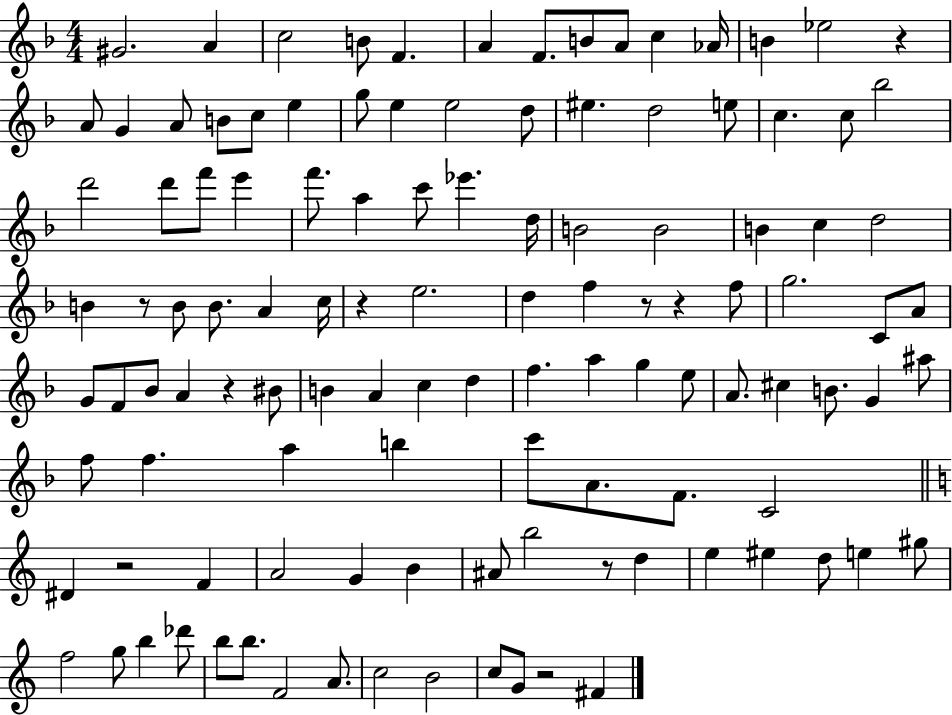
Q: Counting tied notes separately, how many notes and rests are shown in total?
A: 116